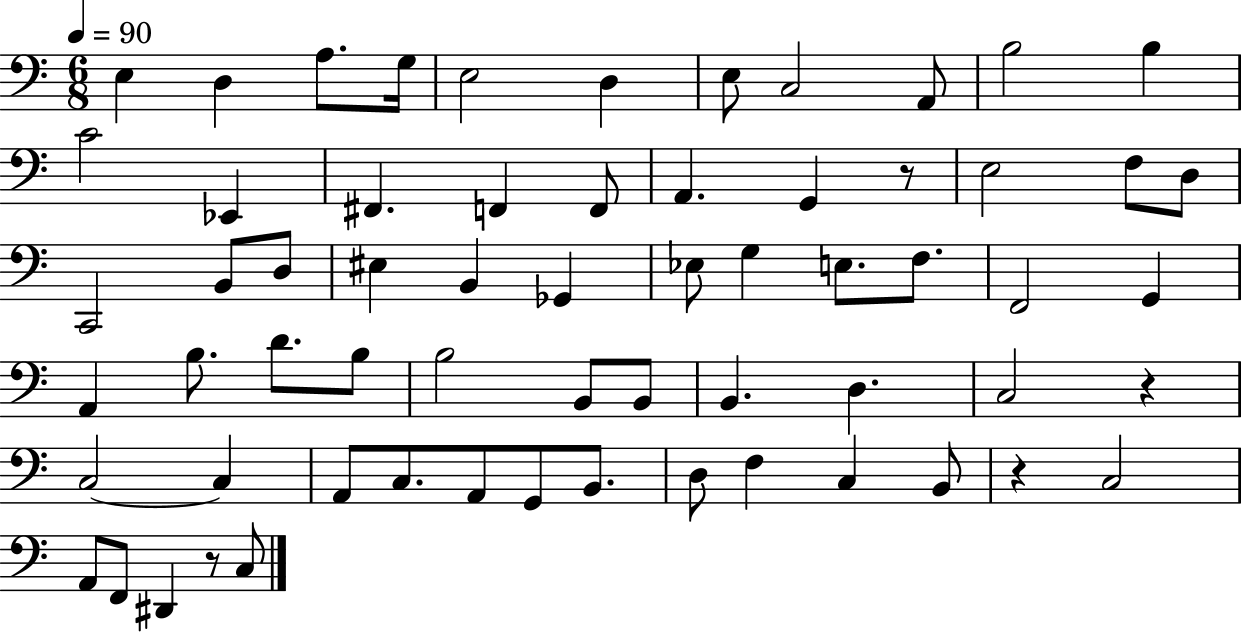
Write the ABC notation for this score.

X:1
T:
M:6/8
L:1/8
Q:1/4=90
K:C clef=bass
E,2 D,2 A,3/2 G,/2 | E,4 D,2 | E, C,4 A,, | B,4 B,2 |
C4 _E,,2 | ^F,,3 =F,,2 =F,, | A,,3 G,,2 z | E,4 F, D, |
C,,4 B,, D, | ^E,2 B,,2 _G,,2 | _E, G,2 =E,3/2 F,3/2 | F,,4 G,,2 |
A,,2 B,3/2 D3/2 B, | B,4 B,, B,, | B,,3 D,3 | C,4 z2 |
C,4- C,2 | A,, C,3/2 A,, G,, B,,3/2 | D, F,2 C,2 B,, | z2 C,4 |
A,, F,, ^D,,2 z C, |]